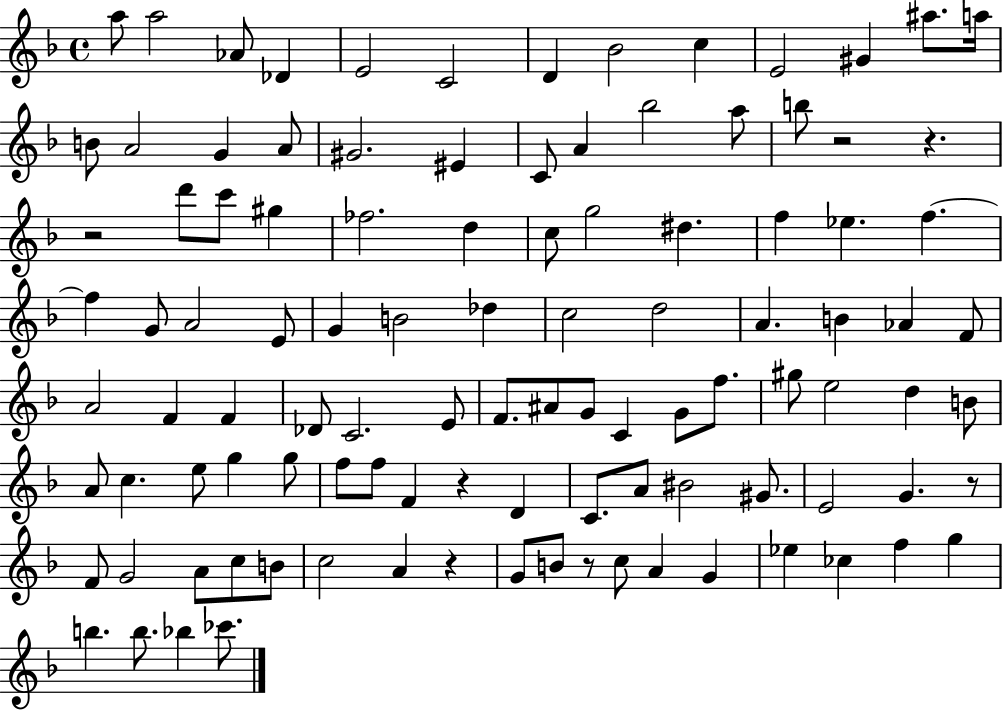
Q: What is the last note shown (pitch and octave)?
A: Cb6